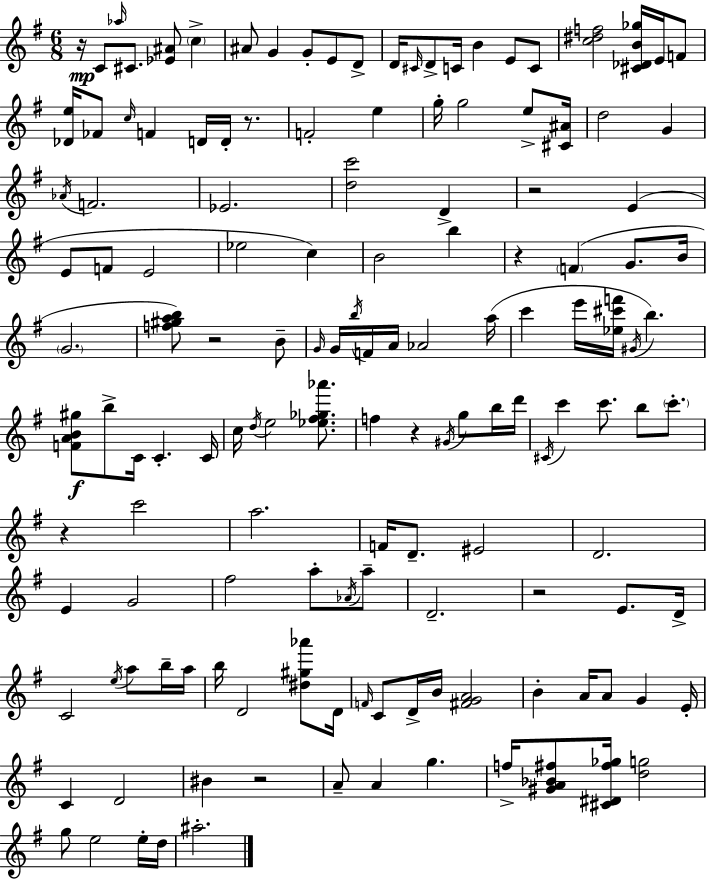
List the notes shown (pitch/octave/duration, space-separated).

R/s C4/e {Ab5/s} C#4/e. [Eb4,A#4]/e C5/q A#4/e G4/q G4/e E4/e D4/e D4/s {C#4/s} D4/e C4/s B4/q E4/e C4/e [C5,D#5,F5]/h [C#4,Db4,B4,Gb5]/s E4/s F4/e [Db4,E5]/s Fb4/e {C5/s} F4/q D4/s D4/s R/e. F4/h E5/q G5/s G5/h E5/e [C#4,A#4]/s D5/h G4/q {Ab4/s} F4/h. Eb4/h. [D5,C6]/h D4/q R/h E4/q E4/e F4/e E4/h Eb5/h C5/q B4/h B5/q R/q F4/q G4/e. B4/s G4/h. [F5,G#5,A5,B5]/e R/h B4/e {G4/s} G4/s {B5/s} F4/s A4/s Ab4/h A5/s C6/q E6/s [Eb5,C#6,F6]/s {G#4/s} B5/q. [F4,A4,B4,G#5]/e B5/e C4/s C4/q. C4/s C5/s {D5/s} E5/h [Eb5,F#5,Gb5,Ab6]/e. F5/q R/q {G#4/s} G5/e B5/s D6/s {C#4/s} C6/q C6/e. B5/e C6/e. R/q C6/h A5/h. F4/s D4/e. E#4/h D4/h. E4/q G4/h F#5/h A5/e {Ab4/s} A5/e D4/h. R/h E4/e. D4/s C4/h {E5/s} A5/e B5/s A5/s B5/s D4/h [D#5,G#5,Ab6]/e D4/s {F4/s} C4/e D4/s B4/s [F#4,G4,A4]/h B4/q A4/s A4/e G4/q E4/s C4/q D4/h B#4/q R/h A4/e A4/q G5/q. F5/s [G#4,A4,Bb4,F#5]/e [C#4,D#4,F#5,Gb5]/s [D5,G5]/h G5/e E5/h E5/s D5/s A#5/h.